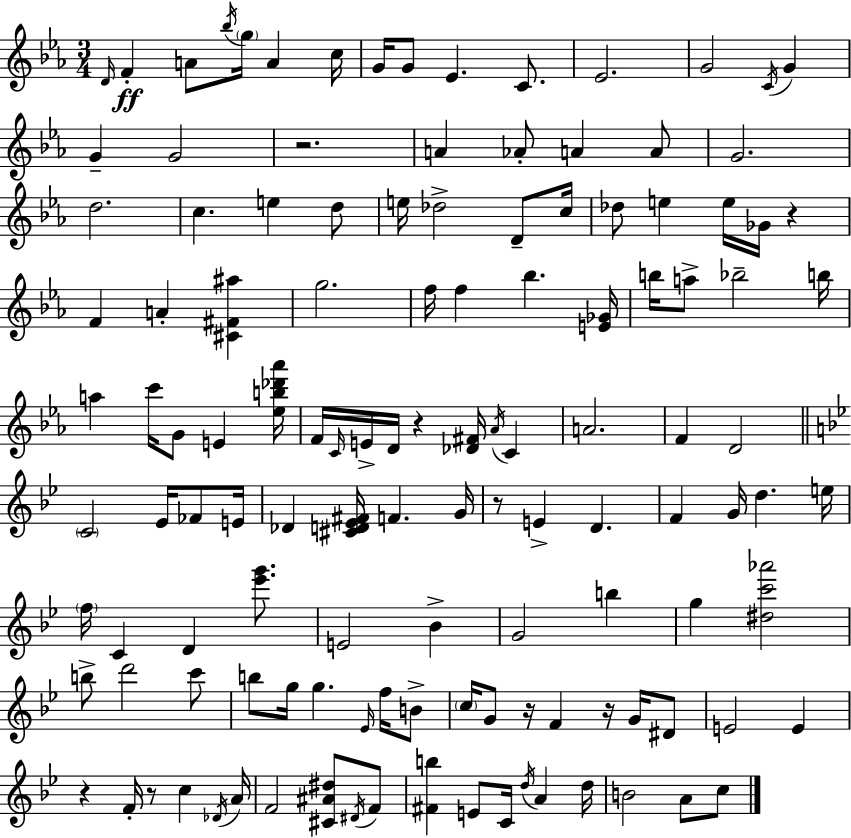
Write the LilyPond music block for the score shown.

{
  \clef treble
  \numericTimeSignature
  \time 3/4
  \key ees \major
  \grace { d'16 }\ff f'4-. a'8 \acciaccatura { bes''16 } \parenthesize g''16 a'4 c''16 | g'16 g'8 ees'4. c'8. | ees'2. | g'2 \acciaccatura { c'16 } g'4 | \break g'4-- g'2 | r2. | a'4 aes'8-. a'4 a'8 | g'2. | \break d''2. | c''4. e''4 d''8 | e''16 des''2-> d'8-- c''16 | des''8 e''4 e''16 ges'16 r4 | \break f'4 a'4-. <cis' fis' ais''>4 | g''2. | f''16 f''4 bes''4. <e' ges'>16 | b''16 a''8-> bes''2-- b''16 | \break a''4 c'''16 g'8 e'4 <ees'' b'' des''' aes'''>16 | f'16 \grace { c'16 } e'16-> d'16 r4 <des' fis'>16 \acciaccatura { aes'16 } c'4 | a'2. | f'4 d'2 | \break \bar "||" \break \key bes \major \parenthesize c'2 ees'16 fes'8 e'16 | des'4 <cis' d' ees' fis'>16 f'4. g'16 | r8 e'4-> d'4. | f'4 g'16 d''4. e''16 | \break \parenthesize f''16 c'4 d'4 <ees''' g'''>8. | e'2 bes'4-> | g'2 b''4 | g''4 <dis'' c''' aes'''>2 | \break b''8-> d'''2 c'''8 | b''8 g''16 g''4. \grace { ees'16 } f''16 b'8-> | \parenthesize c''16 g'8 r16 f'4 r16 g'16 dis'8 | e'2 e'4 | \break r4 f'16-. r8 c''4 \acciaccatura { des'16 } a'16 | f'2 <cis' ais' dis''>8 \acciaccatura { dis'16 } f'8 | <fis' b''>4 e'8 c'16 \acciaccatura { d''16 } a'4 d''16 | b'2 a'8 c''8 | \break \bar "|."
}